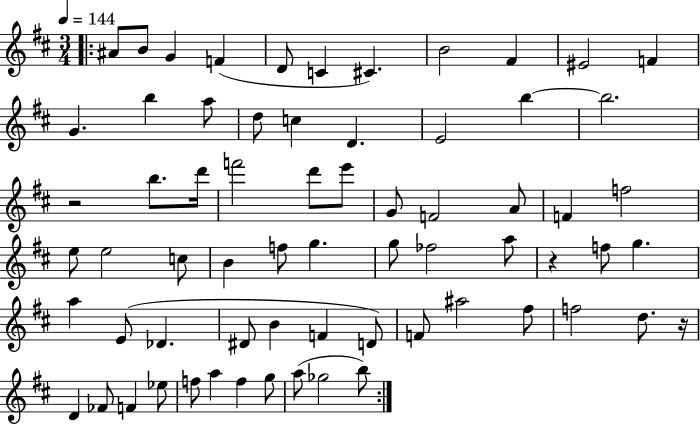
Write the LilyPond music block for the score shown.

{
  \clef treble
  \numericTimeSignature
  \time 3/4
  \key d \major
  \tempo 4 = 144
  \repeat volta 2 { \bar ".|:" ais'8 b'8 g'4 f'4( | d'8 c'4 cis'4.) | b'2 fis'4 | eis'2 f'4 | \break g'4. b''4 a''8 | d''8 c''4 d'4. | e'2 b''4~ | b''2. | \break r2 b''8. d'''16 | f'''2 d'''8 e'''8 | g'8 f'2 a'8 | f'4 f''2 | \break e''8 e''2 c''8 | b'4 f''8 g''4. | g''8 fes''2 a''8 | r4 f''8 g''4. | \break a''4 e'8( des'4. | dis'8 b'4 f'4 d'8) | f'8 ais''2 fis''8 | f''2 d''8. r16 | \break d'4 fes'8 f'4 ees''8 | f''8 a''4 f''4 g''8 | a''8( ges''2 b''8) | }
}